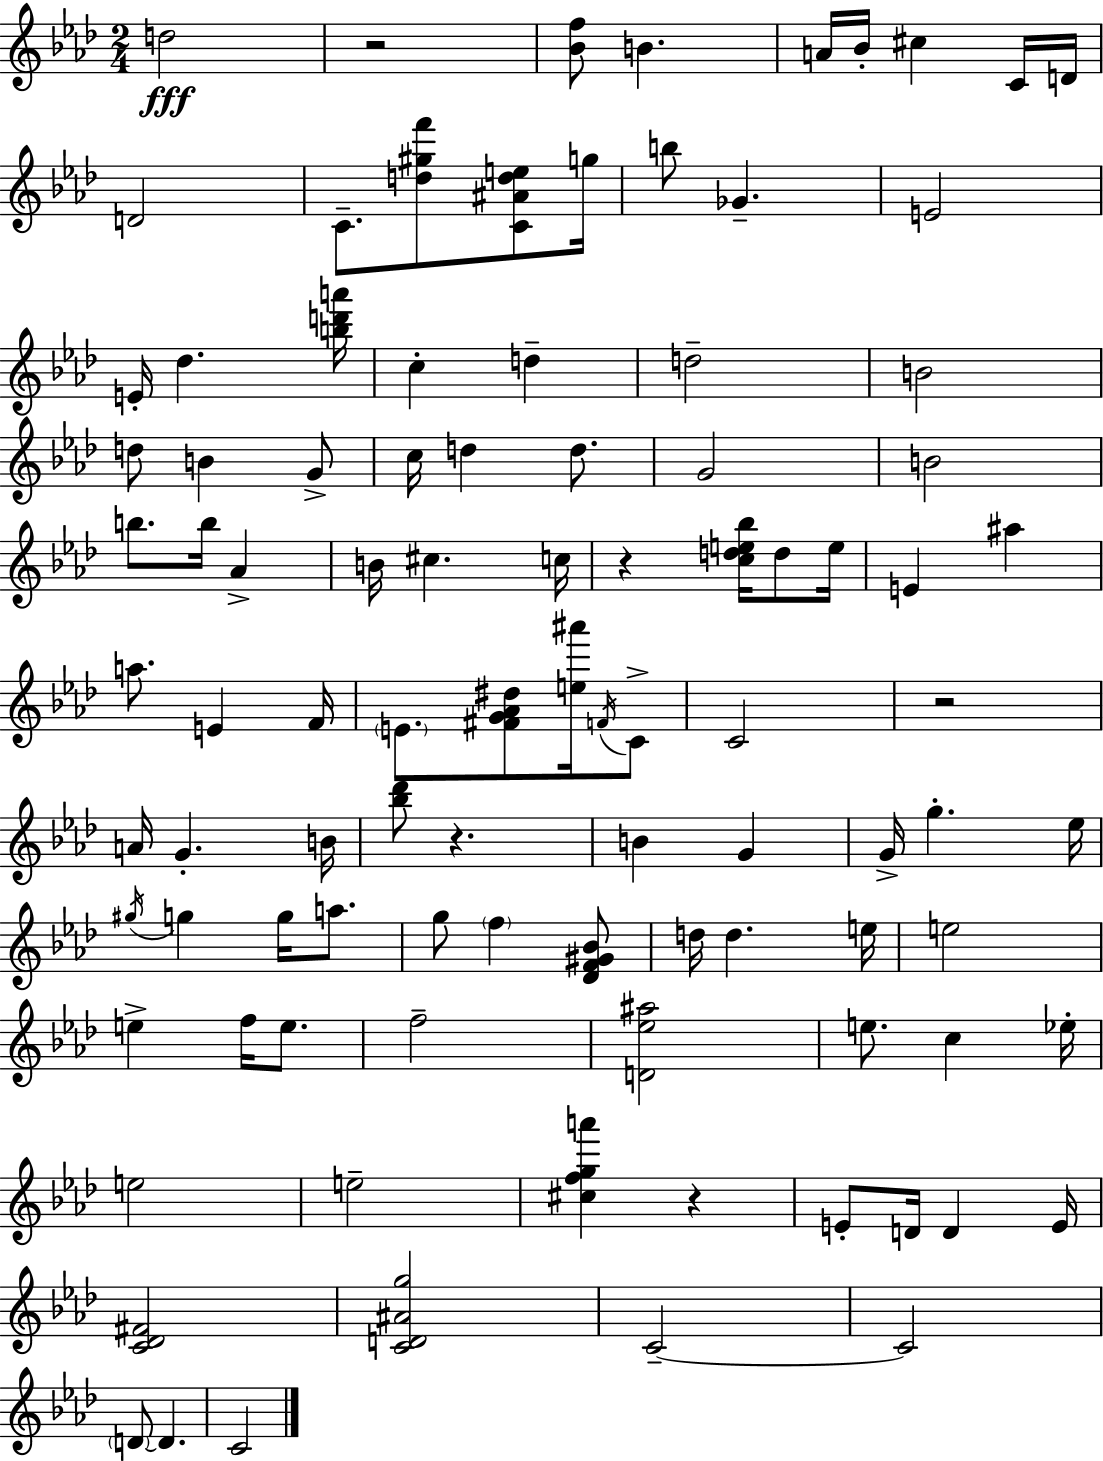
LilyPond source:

{
  \clef treble
  \numericTimeSignature
  \time 2/4
  \key aes \major
  d''2\fff | r2 | <bes' f''>8 b'4. | a'16 bes'16-. cis''4 c'16 d'16 | \break d'2 | c'8.-- <d'' gis'' f'''>8 <c' ais' d'' e''>8 g''16 | b''8 ges'4.-- | e'2 | \break e'16-. des''4. <b'' d''' a'''>16 | c''4-. d''4-- | d''2-- | b'2 | \break d''8 b'4 g'8-> | c''16 d''4 d''8. | g'2 | b'2 | \break b''8. b''16 aes'4-> | b'16 cis''4. c''16 | r4 <c'' d'' e'' bes''>16 d''8 e''16 | e'4 ais''4 | \break a''8. e'4 f'16 | \parenthesize e'8. <fis' g' aes' dis''>8 <e'' ais'''>16 \acciaccatura { f'16 } c'8-> | c'2 | r2 | \break a'16 g'4.-. b'16 | <bes'' des'''>8 r4. | b'4 g'4 | g'16-> g''4.-. ees''16 | \break \acciaccatura { gis''16 } g''4 g''16 a''8. | g''8 \parenthesize f''4 <des' f' gis' bes'>8 | d''16 d''4. e''16 | e''2 | \break e''4-> f''16 e''8. | f''2-- | <d' ees'' ais''>2 | e''8. c''4 ees''16-. | \break e''2 | e''2-- | <cis'' f'' g'' a'''>4 r4 | e'8-. d'16 d'4 e'16 | \break <c' des' fis'>2 | <c' d' ais' g''>2 | c'2--~ | c'2 | \break \parenthesize d'8~ d'4. | c'2 | \bar "|."
}